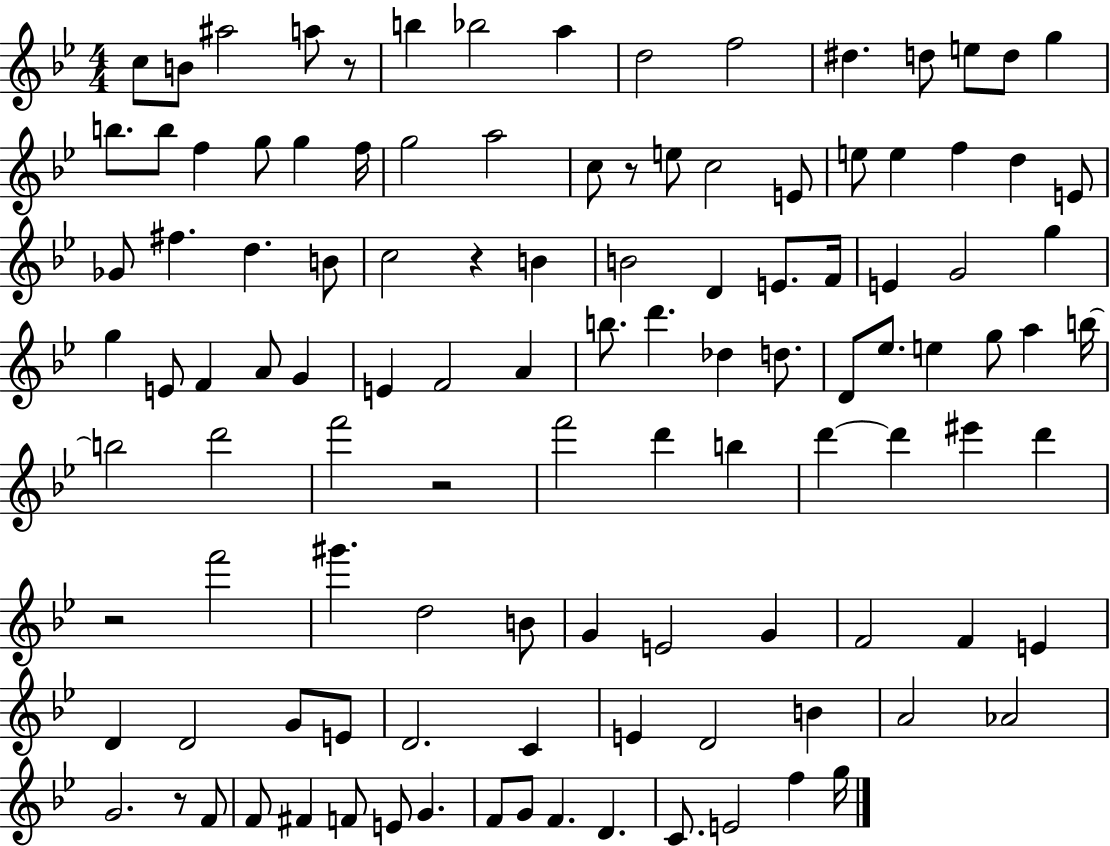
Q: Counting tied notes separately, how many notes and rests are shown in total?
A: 114